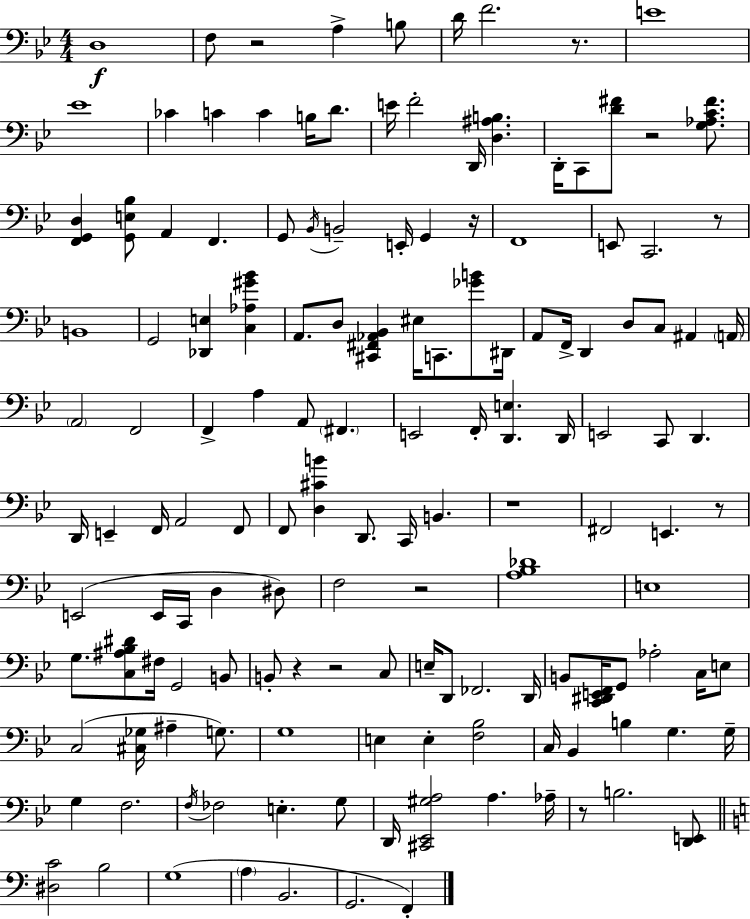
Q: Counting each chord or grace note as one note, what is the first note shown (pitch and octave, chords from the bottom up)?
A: D3